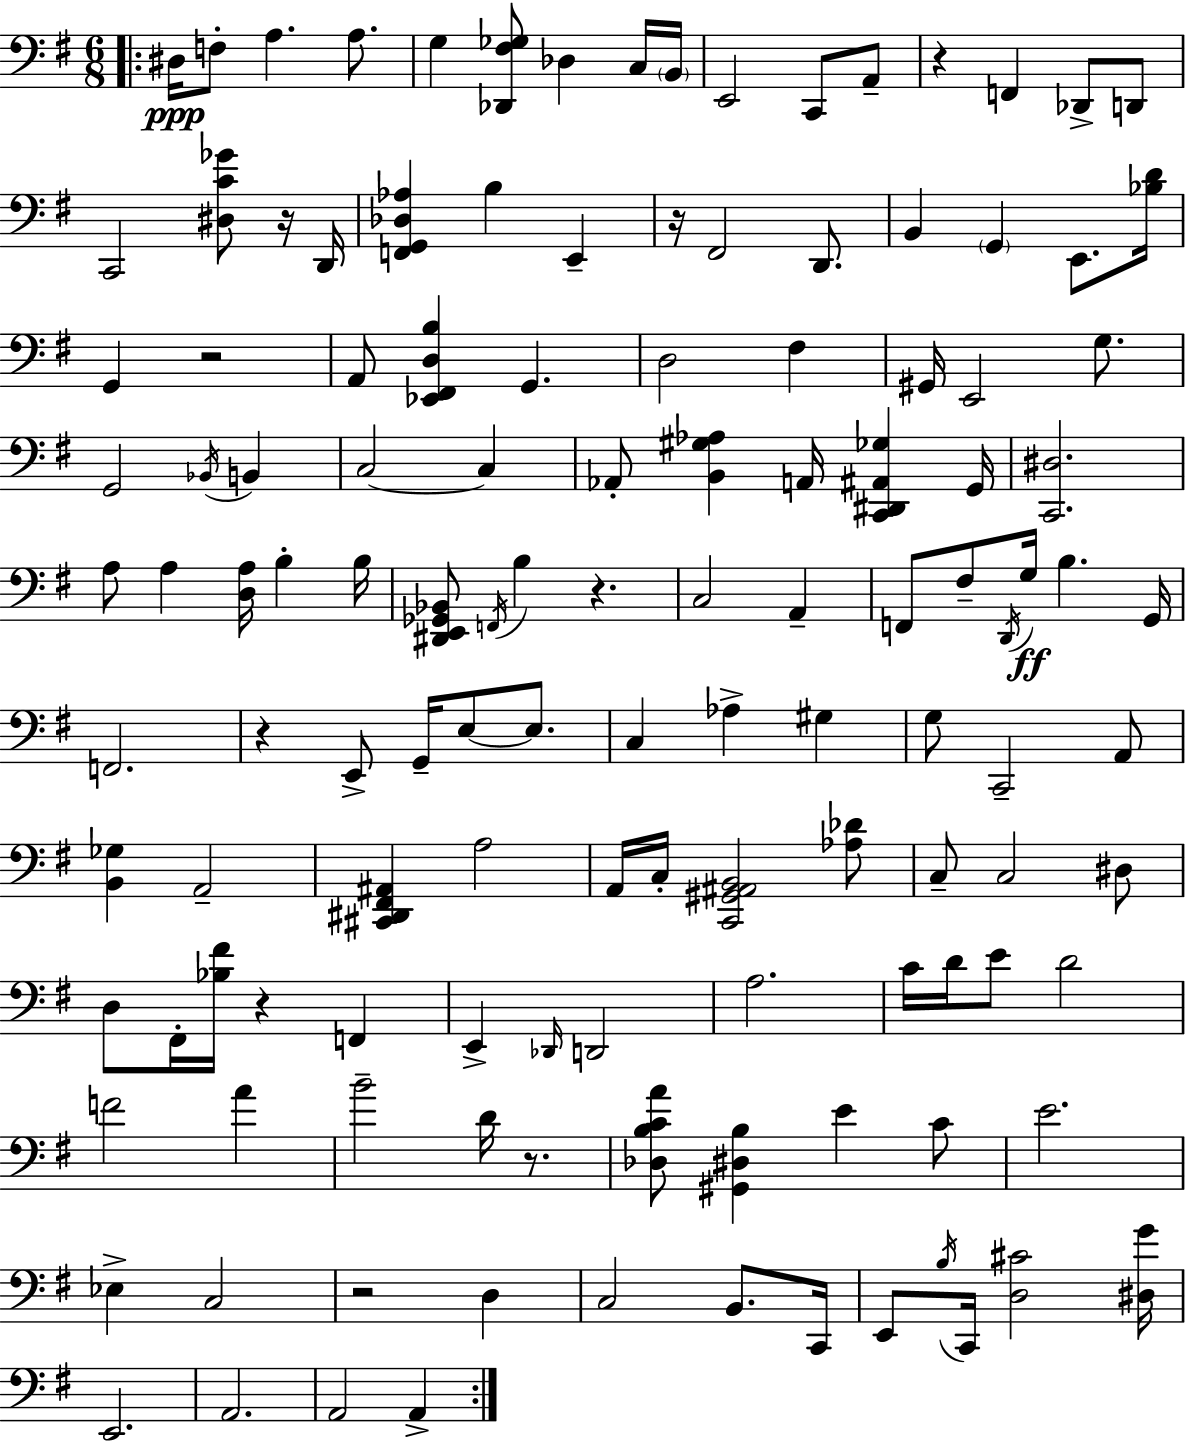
X:1
T:
M:6/8
L:1/8
K:G clef=bass
|: !ppp!^D,/2 .=F, A,3 A,3/2 | G,2 [_D,,F,_G,] _D,2 C,/2 B,,/2 | E,,4 C,, !tenuto!A,, | z2 =F,,2 !accent!_D,, =D,, |
C,,4 [^D,C_G] z/2 =D,,/2 | [=F,,G,,_D,_A,]2 B,2 !tenuto!E,,2 | z/2 F,,4 D,,3/2 | B,,2 G,,2 E,,3/2 [_B,D]/2 |
G,,2 z4 | A,, [_E,,F,,D,B,]2 G,,3 | D,4 F,2 | ^G,,/2 E,,4 =G,3/2 |
G,,4 {/_B,,/2} =B,,2 | C,4- C,2 | ._A,, [B,,^G,_A,]2 =A,,/2 [C,,^D,,^A,,_G,]2 =G,,/2 | [C,,^D,]6 |
A, A,2 [D,A,]/2 .B,2 B,/2 | [^D,,E,,_G,,_B,,] {/=F,,/2} =B,2 z3 | C,4 !tenuto!A,,2 | =F,, !tenuto!^F, {/D,,/2} !ff!G,/2 B,3 G,,/2 |
=F,,6 | z2 !accent!E,, !tenuto!G,,/2 E,- E,3/2 | C,2 !accent!_A,2 ^G,2 | G, !tenuto!C,,4 A,, |
[B,,_G,]2 !tenuto!A,,4 | [^C,,^D,,F,,^A,,]2 =A,4 | A,,/2 .C,/2 [C,,^G,,^A,,B,,]4 [_A,_D] | !tenuto!C, C,4 ^D, |
D, .F,,/2 [_B,F]/2 z2 =F,,2 | !accent!E,,2 {_D,,/2} =D,,4 | A,6 | C/2 D/2 E D4 |
=F4 A2 | !tenuto!B4 D/2 z3/2 | [_D,B,CA] [^G,,^D,B,]2 E2 C | E6 |
!accent!_E,2 C,4 | z4 D,2 | C,4 B,,3/2 C,,/2 | E,, {/B,/2} C,,/2 [D,^C]4 [^D,G]/2 |
E,,6 | A,,6 | A,,4 !accent!A,,2 :|